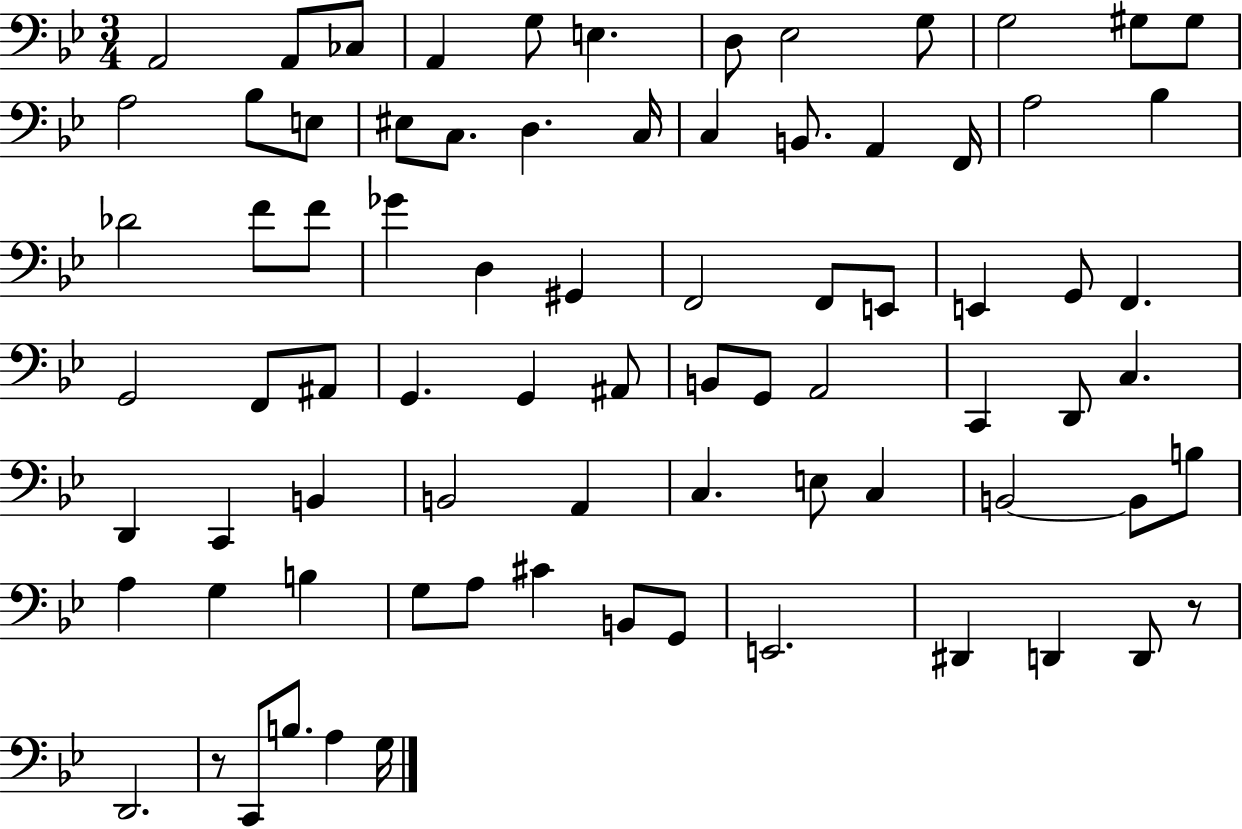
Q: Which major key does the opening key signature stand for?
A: Bb major